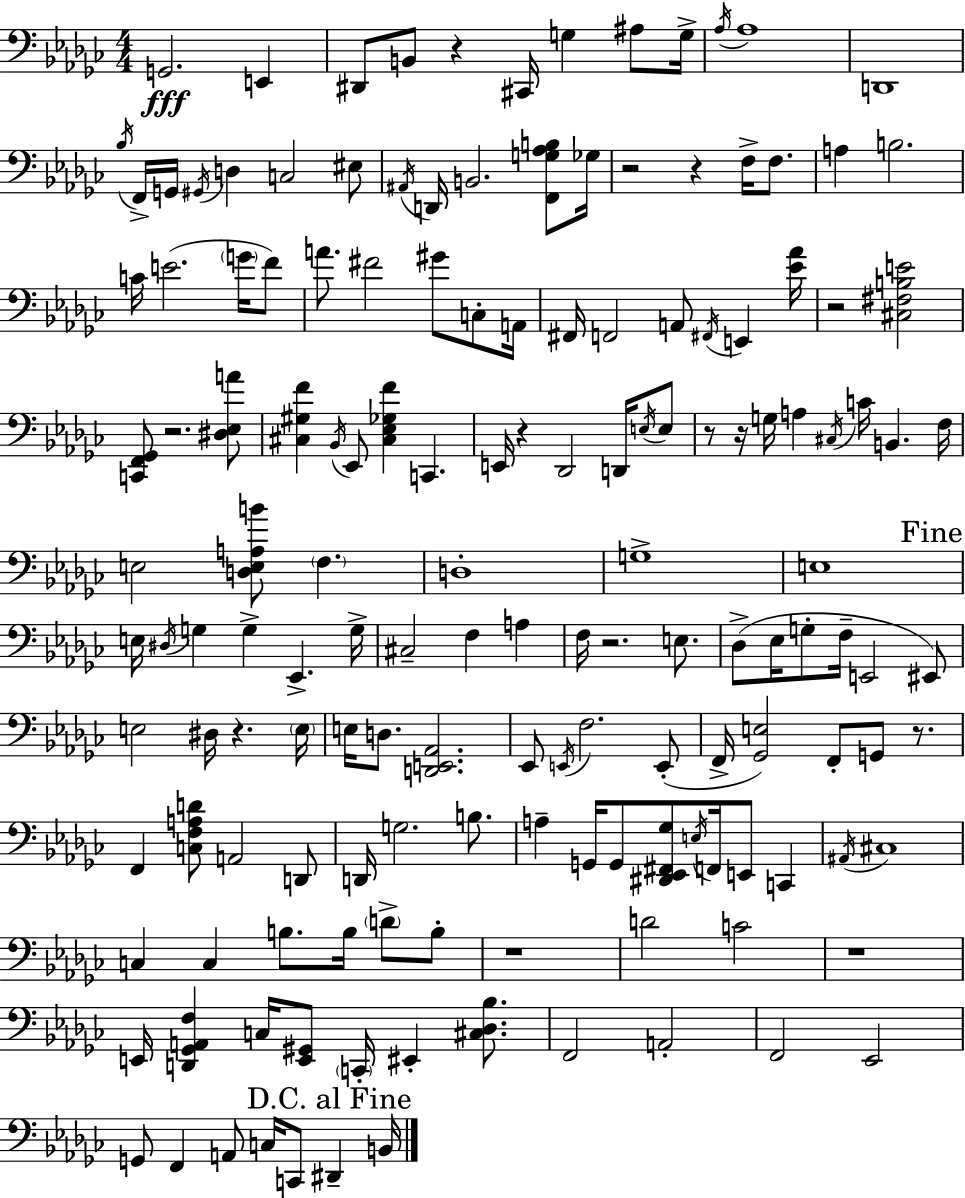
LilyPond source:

{
  \clef bass
  \numericTimeSignature
  \time 4/4
  \key ees \minor
  g,2.\fff e,4 | dis,8 b,8 r4 cis,16 g4 ais8 g16-> | \acciaccatura { aes16 } aes1 | d,1 | \break \acciaccatura { bes16 } f,16-> g,16 \acciaccatura { gis,16 } d4 c2 eis8 | \acciaccatura { ais,16 } d,16 b,2. <f, g aes b>8 ges16 | r2 r4 f16-> f8. | a4 b2. | \break c'16 e'2.( \parenthesize g'16 f'8) | a'8. fis'2 gis'8 c8-. a,16 | fis,16 f,2 a,8 \acciaccatura { fis,16 } e,4 <ees' aes'>16 | r2 <cis fis b e'>2 | \break <c, f, ges,>8 r2. <dis ees a'>8 | <cis gis f'>4 \acciaccatura { bes,16 } ees,8 <cis ees ges f'>4 c,4. | e,16 r4 des,2 d,16 \acciaccatura { e16 } e8 | r8 r16 g16 a4 \acciaccatura { cis16 } c'16 b,4. f16 | \break e2 <d e a b'>8 \parenthesize f4. | d1-. | g1-> | e1 | \break \once \override Score.RehearsalMark.break-visibility = #begin-of-line-invisible \once \override Score.RehearsalMark.self-alignment-X = #RIGHT \mark "Fine" e16 \acciaccatura { dis16 } g4 g4-> ees,4.-> g16-> | cis2-- f4 a4 | f16 r2. e8. | des8->( ees16 g8-. f16-- e,2 eis,8) | \break e2 dis16 r4. \parenthesize e16 | e16 d8. <d, e, aes,>2. | ees,8 \acciaccatura { e,16 } f2. e,8-.( | f,16-> <ges, e>2) f,8-. g,8 r8. | \break f,4 <c f a d'>8 a,2 d,8 | d,16 g2. b8. | a4-- g,16 g,8 <dis, ees, fis, ges>8 \acciaccatura { e16 } f,16 e,8 c,4 | \acciaccatura { ais,16 } cis1 | \break c4 c4 b8. b16 \parenthesize d'8-> b8-. | r1 | d'2 c'2 | r1 | \break e,16 <d, ges, a, f>4 c16 <e, gis,>8 \parenthesize c,16-. eis,4-. <cis des bes>8. | f,2 a,2-. | f,2 ees,2 | g,8 f,4 a,8 c16 c,8 dis,4-- b,16 | \break \once \override Score.RehearsalMark.break-visibility = #begin-of-line-invisible \once \override Score.RehearsalMark.self-alignment-X = #RIGHT \mark "D.C. al Fine" \bar "|."
}